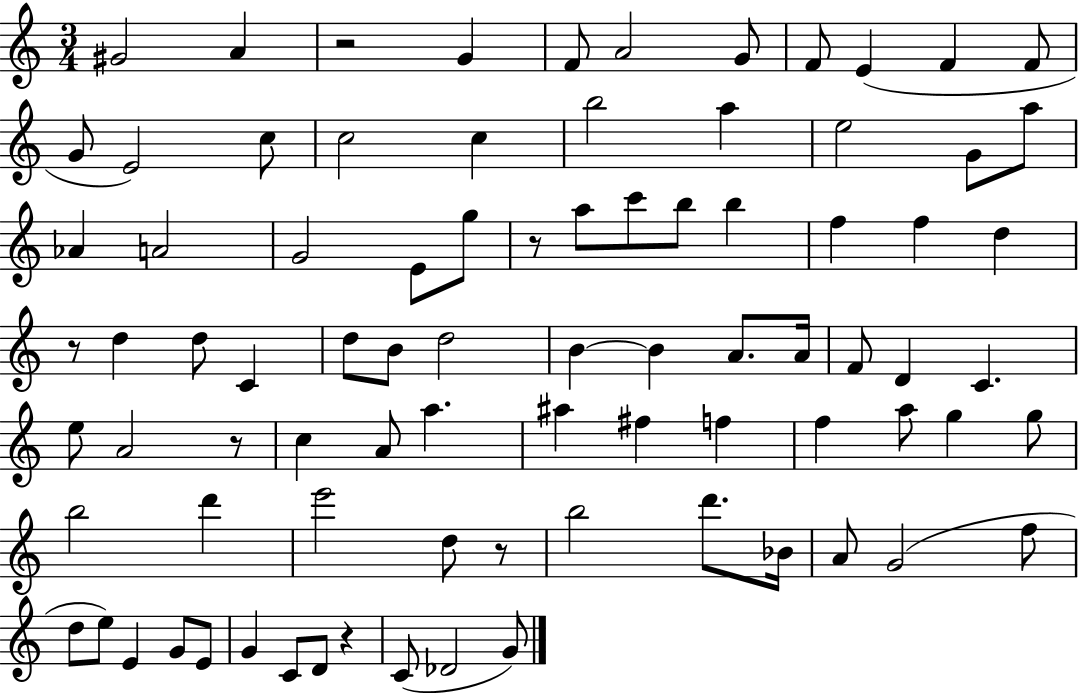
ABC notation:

X:1
T:
M:3/4
L:1/8
K:C
^G4 A2 | z4 G2 | F A4 G | F (E2 F2 F |
G E4) c | c4 c2 | b4 a2 | e4 G a |
_A2 =A4 | G4 E g | z a c' b b2 | f2 f2 d2 |
z d2 d C2 | d B d4 | B2- B2 A3/2 A/2 | F D2 C3 |
e A4 z | c2 A a3 | ^a2 ^f2 =f2 | f2 a g2 g |
b4 d'2 | e'4 d z | b4 d'3/2 _B/2 | A (G4 f |
d e) E2 G E | G2 C D z2 | (C _D4 G) |]